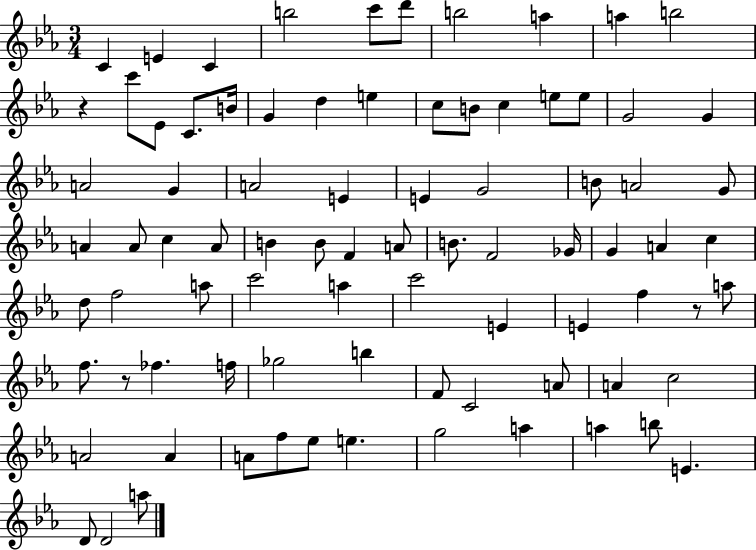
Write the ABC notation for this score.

X:1
T:
M:3/4
L:1/8
K:Eb
C2 =E2 C2 | =b4 c' d' | =b4 =a2 | =a2 =b4 |
z2 c' E C3/2 =B/2 | G2 d2 =e2 | c =B c2 =e =e | G4 G2 |
=A4 G2 | =A4 =E2 | =E2 G4 | =B =A4 G |
=A2 =A c2 =A | =B2 =B F2 =A | =B3/2 F4 _G/2 | G2 =A2 c2 |
d f4 =a | c'4 =a2 | c'4 =E2 | =E2 f2 z =a |
f3/2 z _f3 =f/2 | _g4 =b2 | F C4 =A | =A2 c4 |
=A4 =A2 | =A f e =e3 | g4 =a2 | =a2 =b =E3 |
D D4 =a |]